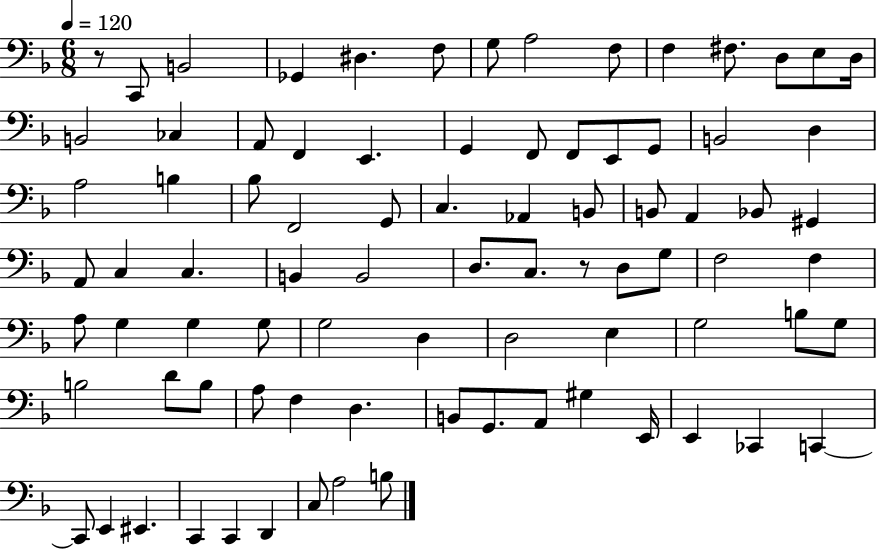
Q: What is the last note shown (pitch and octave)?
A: B3